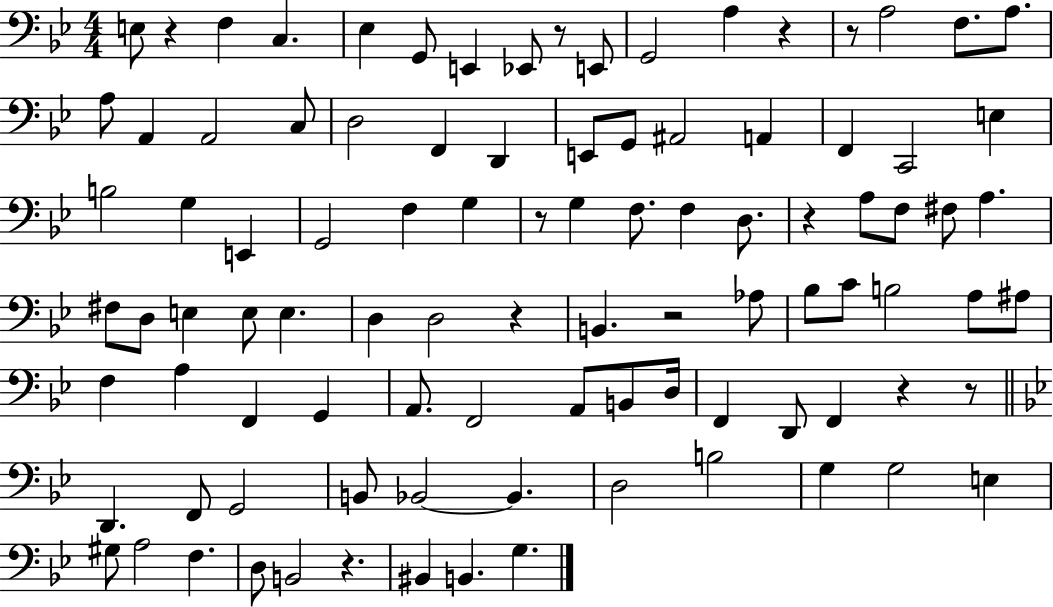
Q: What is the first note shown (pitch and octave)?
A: E3